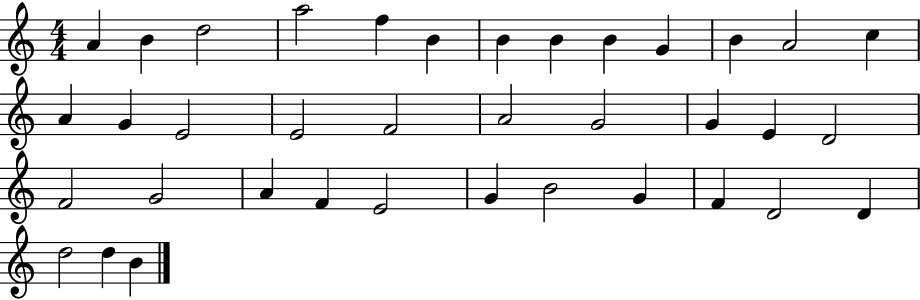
A4/q B4/q D5/h A5/h F5/q B4/q B4/q B4/q B4/q G4/q B4/q A4/h C5/q A4/q G4/q E4/h E4/h F4/h A4/h G4/h G4/q E4/q D4/h F4/h G4/h A4/q F4/q E4/h G4/q B4/h G4/q F4/q D4/h D4/q D5/h D5/q B4/q